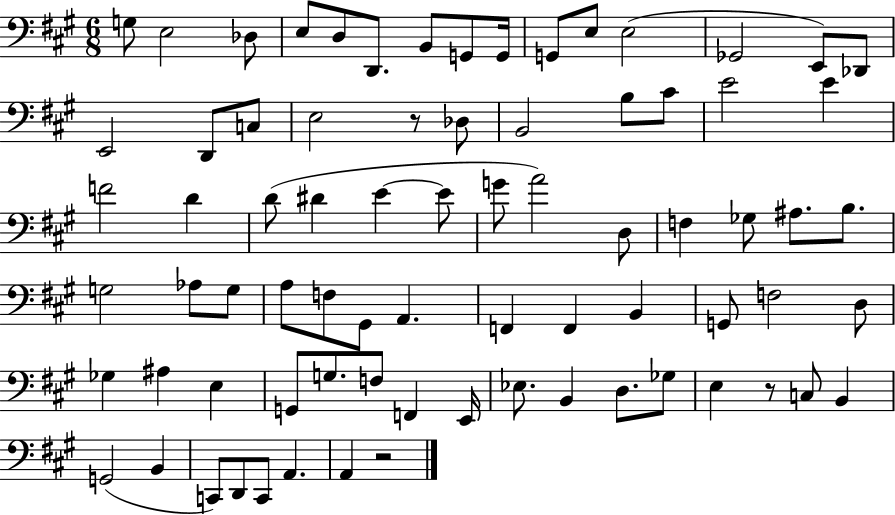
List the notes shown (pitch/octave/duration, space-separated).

G3/e E3/h Db3/e E3/e D3/e D2/e. B2/e G2/e G2/s G2/e E3/e E3/h Gb2/h E2/e Db2/e E2/h D2/e C3/e E3/h R/e Db3/e B2/h B3/e C#4/e E4/h E4/q F4/h D4/q D4/e D#4/q E4/q E4/e G4/e A4/h D3/e F3/q Gb3/e A#3/e. B3/e. G3/h Ab3/e G3/e A3/e F3/e G#2/e A2/q. F2/q F2/q B2/q G2/e F3/h D3/e Gb3/q A#3/q E3/q G2/e G3/e. F3/e F2/q E2/s Eb3/e. B2/q D3/e. Gb3/e E3/q R/e C3/e B2/q G2/h B2/q C2/e D2/e C2/e A2/q. A2/q R/h